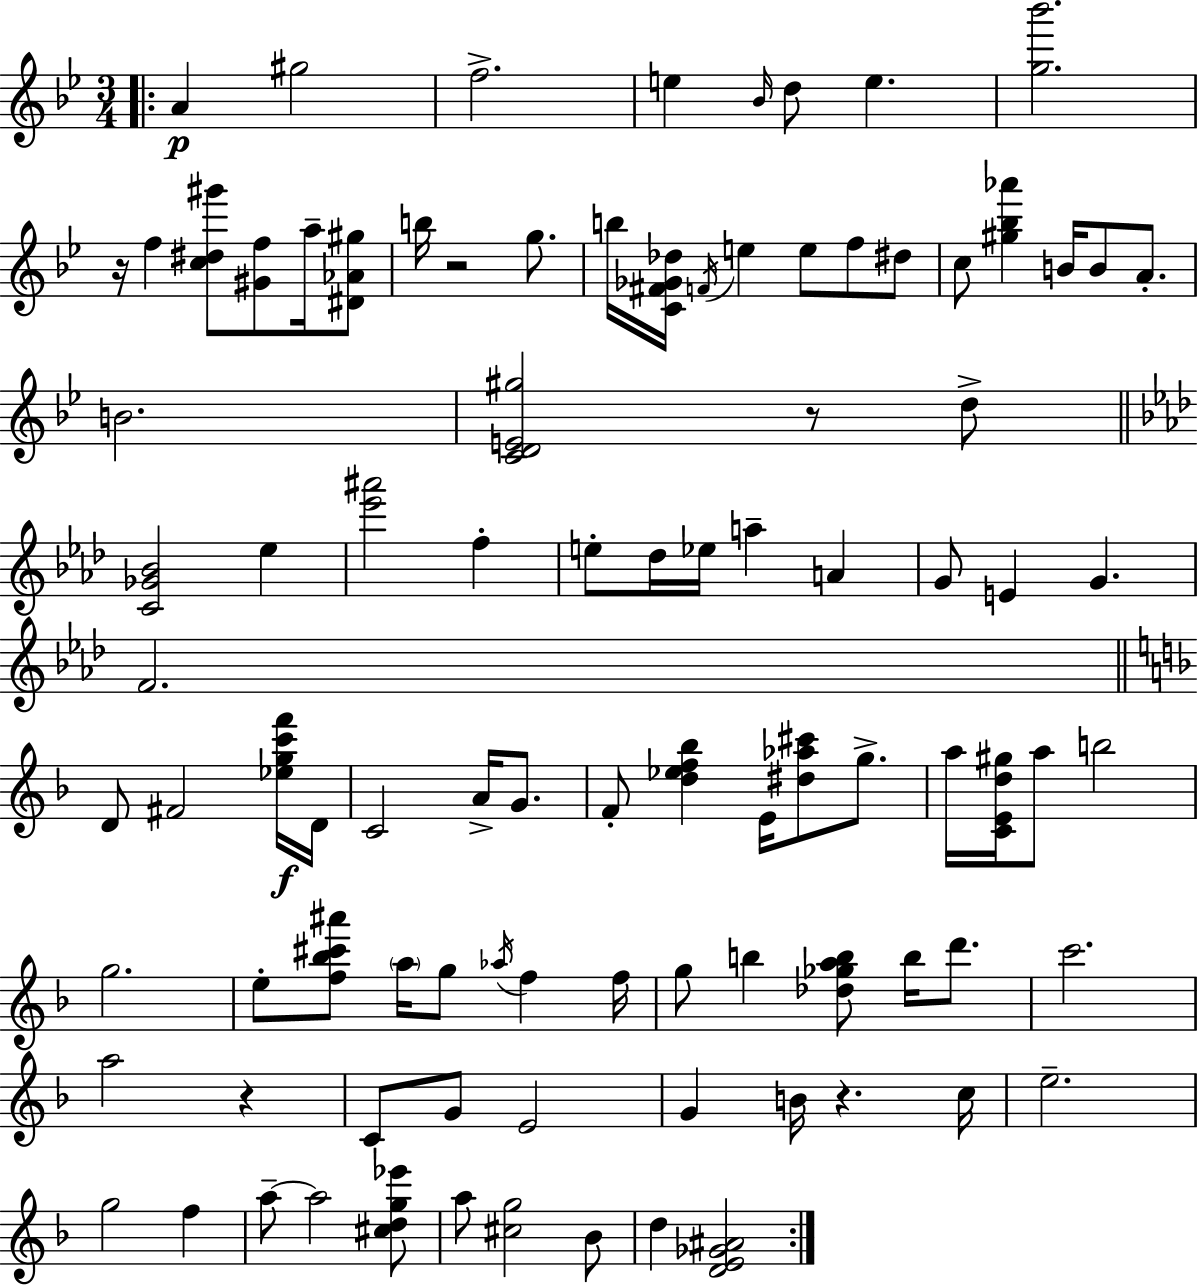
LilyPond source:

{
  \clef treble
  \numericTimeSignature
  \time 3/4
  \key g \minor
  \repeat volta 2 { \bar ".|:" a'4\p gis''2 | f''2.-> | e''4 \grace { bes'16 } d''8 e''4. | <g'' bes'''>2. | \break r16 f''4 <c'' dis'' gis'''>8 <gis' f''>8 a''16-- <dis' aes' gis''>8 | b''16 r2 g''8. | b''16 <c' fis' ges' des''>16 \acciaccatura { f'16 } e''4 e''8 f''8 dis''8 | c''8 <gis'' bes'' aes'''>4 b'16 b'8 a'8.-. | \break b'2. | <c' d' e' gis''>2 r8 d''8-> | \bar "||" \break \key aes \major <c' ges' bes'>2 ees''4 | <ees''' ais'''>2 f''4-. | e''8-. des''16 ees''16 a''4-- a'4 | g'8 e'4 g'4. | \break f'2. | \bar "||" \break \key f \major d'8 fis'2 <ees'' g'' c''' f'''>16\f d'16 | c'2 a'16-> g'8. | f'8-. <d'' ees'' f'' bes''>4 e'16 <dis'' aes'' cis'''>8 g''8.-> | a''16 <c' e' d'' gis''>16 a''8 b''2 | \break g''2. | e''8-. <f'' bes'' cis''' ais'''>8 \parenthesize a''16 g''8 \acciaccatura { aes''16 } f''4 f''16 | g''8 b''4 <des'' ges'' a'' b''>8 b''16 d'''8. | c'''2. | \break a''2 r4 | c'8 g'8 e'2 | g'4 b'16 r4. c''16 | e''2.-- | \break g''2 f''4 | a''8--~ a''2 <cis'' d'' g'' ees'''>8 | a''8 <cis'' g''>2 bes'8 | d''4 <d' e' ges' ais'>2 | \break }
}